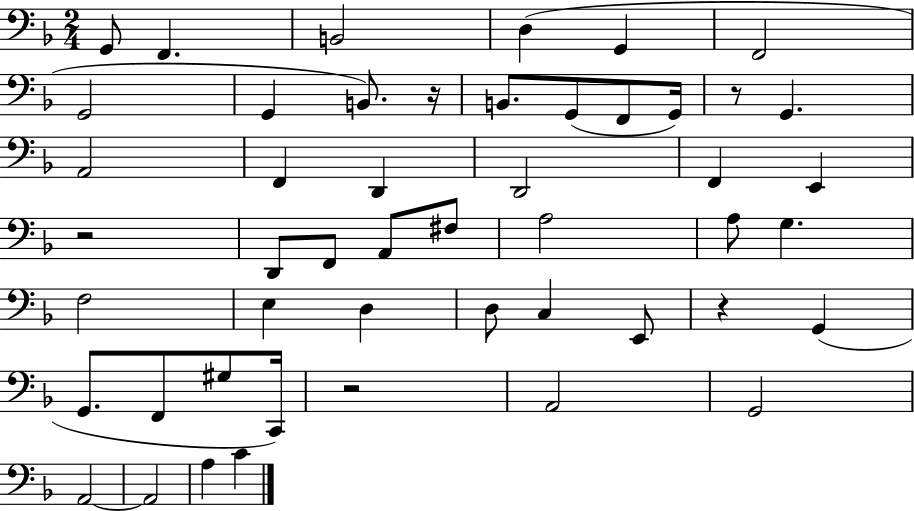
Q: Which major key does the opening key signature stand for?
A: F major